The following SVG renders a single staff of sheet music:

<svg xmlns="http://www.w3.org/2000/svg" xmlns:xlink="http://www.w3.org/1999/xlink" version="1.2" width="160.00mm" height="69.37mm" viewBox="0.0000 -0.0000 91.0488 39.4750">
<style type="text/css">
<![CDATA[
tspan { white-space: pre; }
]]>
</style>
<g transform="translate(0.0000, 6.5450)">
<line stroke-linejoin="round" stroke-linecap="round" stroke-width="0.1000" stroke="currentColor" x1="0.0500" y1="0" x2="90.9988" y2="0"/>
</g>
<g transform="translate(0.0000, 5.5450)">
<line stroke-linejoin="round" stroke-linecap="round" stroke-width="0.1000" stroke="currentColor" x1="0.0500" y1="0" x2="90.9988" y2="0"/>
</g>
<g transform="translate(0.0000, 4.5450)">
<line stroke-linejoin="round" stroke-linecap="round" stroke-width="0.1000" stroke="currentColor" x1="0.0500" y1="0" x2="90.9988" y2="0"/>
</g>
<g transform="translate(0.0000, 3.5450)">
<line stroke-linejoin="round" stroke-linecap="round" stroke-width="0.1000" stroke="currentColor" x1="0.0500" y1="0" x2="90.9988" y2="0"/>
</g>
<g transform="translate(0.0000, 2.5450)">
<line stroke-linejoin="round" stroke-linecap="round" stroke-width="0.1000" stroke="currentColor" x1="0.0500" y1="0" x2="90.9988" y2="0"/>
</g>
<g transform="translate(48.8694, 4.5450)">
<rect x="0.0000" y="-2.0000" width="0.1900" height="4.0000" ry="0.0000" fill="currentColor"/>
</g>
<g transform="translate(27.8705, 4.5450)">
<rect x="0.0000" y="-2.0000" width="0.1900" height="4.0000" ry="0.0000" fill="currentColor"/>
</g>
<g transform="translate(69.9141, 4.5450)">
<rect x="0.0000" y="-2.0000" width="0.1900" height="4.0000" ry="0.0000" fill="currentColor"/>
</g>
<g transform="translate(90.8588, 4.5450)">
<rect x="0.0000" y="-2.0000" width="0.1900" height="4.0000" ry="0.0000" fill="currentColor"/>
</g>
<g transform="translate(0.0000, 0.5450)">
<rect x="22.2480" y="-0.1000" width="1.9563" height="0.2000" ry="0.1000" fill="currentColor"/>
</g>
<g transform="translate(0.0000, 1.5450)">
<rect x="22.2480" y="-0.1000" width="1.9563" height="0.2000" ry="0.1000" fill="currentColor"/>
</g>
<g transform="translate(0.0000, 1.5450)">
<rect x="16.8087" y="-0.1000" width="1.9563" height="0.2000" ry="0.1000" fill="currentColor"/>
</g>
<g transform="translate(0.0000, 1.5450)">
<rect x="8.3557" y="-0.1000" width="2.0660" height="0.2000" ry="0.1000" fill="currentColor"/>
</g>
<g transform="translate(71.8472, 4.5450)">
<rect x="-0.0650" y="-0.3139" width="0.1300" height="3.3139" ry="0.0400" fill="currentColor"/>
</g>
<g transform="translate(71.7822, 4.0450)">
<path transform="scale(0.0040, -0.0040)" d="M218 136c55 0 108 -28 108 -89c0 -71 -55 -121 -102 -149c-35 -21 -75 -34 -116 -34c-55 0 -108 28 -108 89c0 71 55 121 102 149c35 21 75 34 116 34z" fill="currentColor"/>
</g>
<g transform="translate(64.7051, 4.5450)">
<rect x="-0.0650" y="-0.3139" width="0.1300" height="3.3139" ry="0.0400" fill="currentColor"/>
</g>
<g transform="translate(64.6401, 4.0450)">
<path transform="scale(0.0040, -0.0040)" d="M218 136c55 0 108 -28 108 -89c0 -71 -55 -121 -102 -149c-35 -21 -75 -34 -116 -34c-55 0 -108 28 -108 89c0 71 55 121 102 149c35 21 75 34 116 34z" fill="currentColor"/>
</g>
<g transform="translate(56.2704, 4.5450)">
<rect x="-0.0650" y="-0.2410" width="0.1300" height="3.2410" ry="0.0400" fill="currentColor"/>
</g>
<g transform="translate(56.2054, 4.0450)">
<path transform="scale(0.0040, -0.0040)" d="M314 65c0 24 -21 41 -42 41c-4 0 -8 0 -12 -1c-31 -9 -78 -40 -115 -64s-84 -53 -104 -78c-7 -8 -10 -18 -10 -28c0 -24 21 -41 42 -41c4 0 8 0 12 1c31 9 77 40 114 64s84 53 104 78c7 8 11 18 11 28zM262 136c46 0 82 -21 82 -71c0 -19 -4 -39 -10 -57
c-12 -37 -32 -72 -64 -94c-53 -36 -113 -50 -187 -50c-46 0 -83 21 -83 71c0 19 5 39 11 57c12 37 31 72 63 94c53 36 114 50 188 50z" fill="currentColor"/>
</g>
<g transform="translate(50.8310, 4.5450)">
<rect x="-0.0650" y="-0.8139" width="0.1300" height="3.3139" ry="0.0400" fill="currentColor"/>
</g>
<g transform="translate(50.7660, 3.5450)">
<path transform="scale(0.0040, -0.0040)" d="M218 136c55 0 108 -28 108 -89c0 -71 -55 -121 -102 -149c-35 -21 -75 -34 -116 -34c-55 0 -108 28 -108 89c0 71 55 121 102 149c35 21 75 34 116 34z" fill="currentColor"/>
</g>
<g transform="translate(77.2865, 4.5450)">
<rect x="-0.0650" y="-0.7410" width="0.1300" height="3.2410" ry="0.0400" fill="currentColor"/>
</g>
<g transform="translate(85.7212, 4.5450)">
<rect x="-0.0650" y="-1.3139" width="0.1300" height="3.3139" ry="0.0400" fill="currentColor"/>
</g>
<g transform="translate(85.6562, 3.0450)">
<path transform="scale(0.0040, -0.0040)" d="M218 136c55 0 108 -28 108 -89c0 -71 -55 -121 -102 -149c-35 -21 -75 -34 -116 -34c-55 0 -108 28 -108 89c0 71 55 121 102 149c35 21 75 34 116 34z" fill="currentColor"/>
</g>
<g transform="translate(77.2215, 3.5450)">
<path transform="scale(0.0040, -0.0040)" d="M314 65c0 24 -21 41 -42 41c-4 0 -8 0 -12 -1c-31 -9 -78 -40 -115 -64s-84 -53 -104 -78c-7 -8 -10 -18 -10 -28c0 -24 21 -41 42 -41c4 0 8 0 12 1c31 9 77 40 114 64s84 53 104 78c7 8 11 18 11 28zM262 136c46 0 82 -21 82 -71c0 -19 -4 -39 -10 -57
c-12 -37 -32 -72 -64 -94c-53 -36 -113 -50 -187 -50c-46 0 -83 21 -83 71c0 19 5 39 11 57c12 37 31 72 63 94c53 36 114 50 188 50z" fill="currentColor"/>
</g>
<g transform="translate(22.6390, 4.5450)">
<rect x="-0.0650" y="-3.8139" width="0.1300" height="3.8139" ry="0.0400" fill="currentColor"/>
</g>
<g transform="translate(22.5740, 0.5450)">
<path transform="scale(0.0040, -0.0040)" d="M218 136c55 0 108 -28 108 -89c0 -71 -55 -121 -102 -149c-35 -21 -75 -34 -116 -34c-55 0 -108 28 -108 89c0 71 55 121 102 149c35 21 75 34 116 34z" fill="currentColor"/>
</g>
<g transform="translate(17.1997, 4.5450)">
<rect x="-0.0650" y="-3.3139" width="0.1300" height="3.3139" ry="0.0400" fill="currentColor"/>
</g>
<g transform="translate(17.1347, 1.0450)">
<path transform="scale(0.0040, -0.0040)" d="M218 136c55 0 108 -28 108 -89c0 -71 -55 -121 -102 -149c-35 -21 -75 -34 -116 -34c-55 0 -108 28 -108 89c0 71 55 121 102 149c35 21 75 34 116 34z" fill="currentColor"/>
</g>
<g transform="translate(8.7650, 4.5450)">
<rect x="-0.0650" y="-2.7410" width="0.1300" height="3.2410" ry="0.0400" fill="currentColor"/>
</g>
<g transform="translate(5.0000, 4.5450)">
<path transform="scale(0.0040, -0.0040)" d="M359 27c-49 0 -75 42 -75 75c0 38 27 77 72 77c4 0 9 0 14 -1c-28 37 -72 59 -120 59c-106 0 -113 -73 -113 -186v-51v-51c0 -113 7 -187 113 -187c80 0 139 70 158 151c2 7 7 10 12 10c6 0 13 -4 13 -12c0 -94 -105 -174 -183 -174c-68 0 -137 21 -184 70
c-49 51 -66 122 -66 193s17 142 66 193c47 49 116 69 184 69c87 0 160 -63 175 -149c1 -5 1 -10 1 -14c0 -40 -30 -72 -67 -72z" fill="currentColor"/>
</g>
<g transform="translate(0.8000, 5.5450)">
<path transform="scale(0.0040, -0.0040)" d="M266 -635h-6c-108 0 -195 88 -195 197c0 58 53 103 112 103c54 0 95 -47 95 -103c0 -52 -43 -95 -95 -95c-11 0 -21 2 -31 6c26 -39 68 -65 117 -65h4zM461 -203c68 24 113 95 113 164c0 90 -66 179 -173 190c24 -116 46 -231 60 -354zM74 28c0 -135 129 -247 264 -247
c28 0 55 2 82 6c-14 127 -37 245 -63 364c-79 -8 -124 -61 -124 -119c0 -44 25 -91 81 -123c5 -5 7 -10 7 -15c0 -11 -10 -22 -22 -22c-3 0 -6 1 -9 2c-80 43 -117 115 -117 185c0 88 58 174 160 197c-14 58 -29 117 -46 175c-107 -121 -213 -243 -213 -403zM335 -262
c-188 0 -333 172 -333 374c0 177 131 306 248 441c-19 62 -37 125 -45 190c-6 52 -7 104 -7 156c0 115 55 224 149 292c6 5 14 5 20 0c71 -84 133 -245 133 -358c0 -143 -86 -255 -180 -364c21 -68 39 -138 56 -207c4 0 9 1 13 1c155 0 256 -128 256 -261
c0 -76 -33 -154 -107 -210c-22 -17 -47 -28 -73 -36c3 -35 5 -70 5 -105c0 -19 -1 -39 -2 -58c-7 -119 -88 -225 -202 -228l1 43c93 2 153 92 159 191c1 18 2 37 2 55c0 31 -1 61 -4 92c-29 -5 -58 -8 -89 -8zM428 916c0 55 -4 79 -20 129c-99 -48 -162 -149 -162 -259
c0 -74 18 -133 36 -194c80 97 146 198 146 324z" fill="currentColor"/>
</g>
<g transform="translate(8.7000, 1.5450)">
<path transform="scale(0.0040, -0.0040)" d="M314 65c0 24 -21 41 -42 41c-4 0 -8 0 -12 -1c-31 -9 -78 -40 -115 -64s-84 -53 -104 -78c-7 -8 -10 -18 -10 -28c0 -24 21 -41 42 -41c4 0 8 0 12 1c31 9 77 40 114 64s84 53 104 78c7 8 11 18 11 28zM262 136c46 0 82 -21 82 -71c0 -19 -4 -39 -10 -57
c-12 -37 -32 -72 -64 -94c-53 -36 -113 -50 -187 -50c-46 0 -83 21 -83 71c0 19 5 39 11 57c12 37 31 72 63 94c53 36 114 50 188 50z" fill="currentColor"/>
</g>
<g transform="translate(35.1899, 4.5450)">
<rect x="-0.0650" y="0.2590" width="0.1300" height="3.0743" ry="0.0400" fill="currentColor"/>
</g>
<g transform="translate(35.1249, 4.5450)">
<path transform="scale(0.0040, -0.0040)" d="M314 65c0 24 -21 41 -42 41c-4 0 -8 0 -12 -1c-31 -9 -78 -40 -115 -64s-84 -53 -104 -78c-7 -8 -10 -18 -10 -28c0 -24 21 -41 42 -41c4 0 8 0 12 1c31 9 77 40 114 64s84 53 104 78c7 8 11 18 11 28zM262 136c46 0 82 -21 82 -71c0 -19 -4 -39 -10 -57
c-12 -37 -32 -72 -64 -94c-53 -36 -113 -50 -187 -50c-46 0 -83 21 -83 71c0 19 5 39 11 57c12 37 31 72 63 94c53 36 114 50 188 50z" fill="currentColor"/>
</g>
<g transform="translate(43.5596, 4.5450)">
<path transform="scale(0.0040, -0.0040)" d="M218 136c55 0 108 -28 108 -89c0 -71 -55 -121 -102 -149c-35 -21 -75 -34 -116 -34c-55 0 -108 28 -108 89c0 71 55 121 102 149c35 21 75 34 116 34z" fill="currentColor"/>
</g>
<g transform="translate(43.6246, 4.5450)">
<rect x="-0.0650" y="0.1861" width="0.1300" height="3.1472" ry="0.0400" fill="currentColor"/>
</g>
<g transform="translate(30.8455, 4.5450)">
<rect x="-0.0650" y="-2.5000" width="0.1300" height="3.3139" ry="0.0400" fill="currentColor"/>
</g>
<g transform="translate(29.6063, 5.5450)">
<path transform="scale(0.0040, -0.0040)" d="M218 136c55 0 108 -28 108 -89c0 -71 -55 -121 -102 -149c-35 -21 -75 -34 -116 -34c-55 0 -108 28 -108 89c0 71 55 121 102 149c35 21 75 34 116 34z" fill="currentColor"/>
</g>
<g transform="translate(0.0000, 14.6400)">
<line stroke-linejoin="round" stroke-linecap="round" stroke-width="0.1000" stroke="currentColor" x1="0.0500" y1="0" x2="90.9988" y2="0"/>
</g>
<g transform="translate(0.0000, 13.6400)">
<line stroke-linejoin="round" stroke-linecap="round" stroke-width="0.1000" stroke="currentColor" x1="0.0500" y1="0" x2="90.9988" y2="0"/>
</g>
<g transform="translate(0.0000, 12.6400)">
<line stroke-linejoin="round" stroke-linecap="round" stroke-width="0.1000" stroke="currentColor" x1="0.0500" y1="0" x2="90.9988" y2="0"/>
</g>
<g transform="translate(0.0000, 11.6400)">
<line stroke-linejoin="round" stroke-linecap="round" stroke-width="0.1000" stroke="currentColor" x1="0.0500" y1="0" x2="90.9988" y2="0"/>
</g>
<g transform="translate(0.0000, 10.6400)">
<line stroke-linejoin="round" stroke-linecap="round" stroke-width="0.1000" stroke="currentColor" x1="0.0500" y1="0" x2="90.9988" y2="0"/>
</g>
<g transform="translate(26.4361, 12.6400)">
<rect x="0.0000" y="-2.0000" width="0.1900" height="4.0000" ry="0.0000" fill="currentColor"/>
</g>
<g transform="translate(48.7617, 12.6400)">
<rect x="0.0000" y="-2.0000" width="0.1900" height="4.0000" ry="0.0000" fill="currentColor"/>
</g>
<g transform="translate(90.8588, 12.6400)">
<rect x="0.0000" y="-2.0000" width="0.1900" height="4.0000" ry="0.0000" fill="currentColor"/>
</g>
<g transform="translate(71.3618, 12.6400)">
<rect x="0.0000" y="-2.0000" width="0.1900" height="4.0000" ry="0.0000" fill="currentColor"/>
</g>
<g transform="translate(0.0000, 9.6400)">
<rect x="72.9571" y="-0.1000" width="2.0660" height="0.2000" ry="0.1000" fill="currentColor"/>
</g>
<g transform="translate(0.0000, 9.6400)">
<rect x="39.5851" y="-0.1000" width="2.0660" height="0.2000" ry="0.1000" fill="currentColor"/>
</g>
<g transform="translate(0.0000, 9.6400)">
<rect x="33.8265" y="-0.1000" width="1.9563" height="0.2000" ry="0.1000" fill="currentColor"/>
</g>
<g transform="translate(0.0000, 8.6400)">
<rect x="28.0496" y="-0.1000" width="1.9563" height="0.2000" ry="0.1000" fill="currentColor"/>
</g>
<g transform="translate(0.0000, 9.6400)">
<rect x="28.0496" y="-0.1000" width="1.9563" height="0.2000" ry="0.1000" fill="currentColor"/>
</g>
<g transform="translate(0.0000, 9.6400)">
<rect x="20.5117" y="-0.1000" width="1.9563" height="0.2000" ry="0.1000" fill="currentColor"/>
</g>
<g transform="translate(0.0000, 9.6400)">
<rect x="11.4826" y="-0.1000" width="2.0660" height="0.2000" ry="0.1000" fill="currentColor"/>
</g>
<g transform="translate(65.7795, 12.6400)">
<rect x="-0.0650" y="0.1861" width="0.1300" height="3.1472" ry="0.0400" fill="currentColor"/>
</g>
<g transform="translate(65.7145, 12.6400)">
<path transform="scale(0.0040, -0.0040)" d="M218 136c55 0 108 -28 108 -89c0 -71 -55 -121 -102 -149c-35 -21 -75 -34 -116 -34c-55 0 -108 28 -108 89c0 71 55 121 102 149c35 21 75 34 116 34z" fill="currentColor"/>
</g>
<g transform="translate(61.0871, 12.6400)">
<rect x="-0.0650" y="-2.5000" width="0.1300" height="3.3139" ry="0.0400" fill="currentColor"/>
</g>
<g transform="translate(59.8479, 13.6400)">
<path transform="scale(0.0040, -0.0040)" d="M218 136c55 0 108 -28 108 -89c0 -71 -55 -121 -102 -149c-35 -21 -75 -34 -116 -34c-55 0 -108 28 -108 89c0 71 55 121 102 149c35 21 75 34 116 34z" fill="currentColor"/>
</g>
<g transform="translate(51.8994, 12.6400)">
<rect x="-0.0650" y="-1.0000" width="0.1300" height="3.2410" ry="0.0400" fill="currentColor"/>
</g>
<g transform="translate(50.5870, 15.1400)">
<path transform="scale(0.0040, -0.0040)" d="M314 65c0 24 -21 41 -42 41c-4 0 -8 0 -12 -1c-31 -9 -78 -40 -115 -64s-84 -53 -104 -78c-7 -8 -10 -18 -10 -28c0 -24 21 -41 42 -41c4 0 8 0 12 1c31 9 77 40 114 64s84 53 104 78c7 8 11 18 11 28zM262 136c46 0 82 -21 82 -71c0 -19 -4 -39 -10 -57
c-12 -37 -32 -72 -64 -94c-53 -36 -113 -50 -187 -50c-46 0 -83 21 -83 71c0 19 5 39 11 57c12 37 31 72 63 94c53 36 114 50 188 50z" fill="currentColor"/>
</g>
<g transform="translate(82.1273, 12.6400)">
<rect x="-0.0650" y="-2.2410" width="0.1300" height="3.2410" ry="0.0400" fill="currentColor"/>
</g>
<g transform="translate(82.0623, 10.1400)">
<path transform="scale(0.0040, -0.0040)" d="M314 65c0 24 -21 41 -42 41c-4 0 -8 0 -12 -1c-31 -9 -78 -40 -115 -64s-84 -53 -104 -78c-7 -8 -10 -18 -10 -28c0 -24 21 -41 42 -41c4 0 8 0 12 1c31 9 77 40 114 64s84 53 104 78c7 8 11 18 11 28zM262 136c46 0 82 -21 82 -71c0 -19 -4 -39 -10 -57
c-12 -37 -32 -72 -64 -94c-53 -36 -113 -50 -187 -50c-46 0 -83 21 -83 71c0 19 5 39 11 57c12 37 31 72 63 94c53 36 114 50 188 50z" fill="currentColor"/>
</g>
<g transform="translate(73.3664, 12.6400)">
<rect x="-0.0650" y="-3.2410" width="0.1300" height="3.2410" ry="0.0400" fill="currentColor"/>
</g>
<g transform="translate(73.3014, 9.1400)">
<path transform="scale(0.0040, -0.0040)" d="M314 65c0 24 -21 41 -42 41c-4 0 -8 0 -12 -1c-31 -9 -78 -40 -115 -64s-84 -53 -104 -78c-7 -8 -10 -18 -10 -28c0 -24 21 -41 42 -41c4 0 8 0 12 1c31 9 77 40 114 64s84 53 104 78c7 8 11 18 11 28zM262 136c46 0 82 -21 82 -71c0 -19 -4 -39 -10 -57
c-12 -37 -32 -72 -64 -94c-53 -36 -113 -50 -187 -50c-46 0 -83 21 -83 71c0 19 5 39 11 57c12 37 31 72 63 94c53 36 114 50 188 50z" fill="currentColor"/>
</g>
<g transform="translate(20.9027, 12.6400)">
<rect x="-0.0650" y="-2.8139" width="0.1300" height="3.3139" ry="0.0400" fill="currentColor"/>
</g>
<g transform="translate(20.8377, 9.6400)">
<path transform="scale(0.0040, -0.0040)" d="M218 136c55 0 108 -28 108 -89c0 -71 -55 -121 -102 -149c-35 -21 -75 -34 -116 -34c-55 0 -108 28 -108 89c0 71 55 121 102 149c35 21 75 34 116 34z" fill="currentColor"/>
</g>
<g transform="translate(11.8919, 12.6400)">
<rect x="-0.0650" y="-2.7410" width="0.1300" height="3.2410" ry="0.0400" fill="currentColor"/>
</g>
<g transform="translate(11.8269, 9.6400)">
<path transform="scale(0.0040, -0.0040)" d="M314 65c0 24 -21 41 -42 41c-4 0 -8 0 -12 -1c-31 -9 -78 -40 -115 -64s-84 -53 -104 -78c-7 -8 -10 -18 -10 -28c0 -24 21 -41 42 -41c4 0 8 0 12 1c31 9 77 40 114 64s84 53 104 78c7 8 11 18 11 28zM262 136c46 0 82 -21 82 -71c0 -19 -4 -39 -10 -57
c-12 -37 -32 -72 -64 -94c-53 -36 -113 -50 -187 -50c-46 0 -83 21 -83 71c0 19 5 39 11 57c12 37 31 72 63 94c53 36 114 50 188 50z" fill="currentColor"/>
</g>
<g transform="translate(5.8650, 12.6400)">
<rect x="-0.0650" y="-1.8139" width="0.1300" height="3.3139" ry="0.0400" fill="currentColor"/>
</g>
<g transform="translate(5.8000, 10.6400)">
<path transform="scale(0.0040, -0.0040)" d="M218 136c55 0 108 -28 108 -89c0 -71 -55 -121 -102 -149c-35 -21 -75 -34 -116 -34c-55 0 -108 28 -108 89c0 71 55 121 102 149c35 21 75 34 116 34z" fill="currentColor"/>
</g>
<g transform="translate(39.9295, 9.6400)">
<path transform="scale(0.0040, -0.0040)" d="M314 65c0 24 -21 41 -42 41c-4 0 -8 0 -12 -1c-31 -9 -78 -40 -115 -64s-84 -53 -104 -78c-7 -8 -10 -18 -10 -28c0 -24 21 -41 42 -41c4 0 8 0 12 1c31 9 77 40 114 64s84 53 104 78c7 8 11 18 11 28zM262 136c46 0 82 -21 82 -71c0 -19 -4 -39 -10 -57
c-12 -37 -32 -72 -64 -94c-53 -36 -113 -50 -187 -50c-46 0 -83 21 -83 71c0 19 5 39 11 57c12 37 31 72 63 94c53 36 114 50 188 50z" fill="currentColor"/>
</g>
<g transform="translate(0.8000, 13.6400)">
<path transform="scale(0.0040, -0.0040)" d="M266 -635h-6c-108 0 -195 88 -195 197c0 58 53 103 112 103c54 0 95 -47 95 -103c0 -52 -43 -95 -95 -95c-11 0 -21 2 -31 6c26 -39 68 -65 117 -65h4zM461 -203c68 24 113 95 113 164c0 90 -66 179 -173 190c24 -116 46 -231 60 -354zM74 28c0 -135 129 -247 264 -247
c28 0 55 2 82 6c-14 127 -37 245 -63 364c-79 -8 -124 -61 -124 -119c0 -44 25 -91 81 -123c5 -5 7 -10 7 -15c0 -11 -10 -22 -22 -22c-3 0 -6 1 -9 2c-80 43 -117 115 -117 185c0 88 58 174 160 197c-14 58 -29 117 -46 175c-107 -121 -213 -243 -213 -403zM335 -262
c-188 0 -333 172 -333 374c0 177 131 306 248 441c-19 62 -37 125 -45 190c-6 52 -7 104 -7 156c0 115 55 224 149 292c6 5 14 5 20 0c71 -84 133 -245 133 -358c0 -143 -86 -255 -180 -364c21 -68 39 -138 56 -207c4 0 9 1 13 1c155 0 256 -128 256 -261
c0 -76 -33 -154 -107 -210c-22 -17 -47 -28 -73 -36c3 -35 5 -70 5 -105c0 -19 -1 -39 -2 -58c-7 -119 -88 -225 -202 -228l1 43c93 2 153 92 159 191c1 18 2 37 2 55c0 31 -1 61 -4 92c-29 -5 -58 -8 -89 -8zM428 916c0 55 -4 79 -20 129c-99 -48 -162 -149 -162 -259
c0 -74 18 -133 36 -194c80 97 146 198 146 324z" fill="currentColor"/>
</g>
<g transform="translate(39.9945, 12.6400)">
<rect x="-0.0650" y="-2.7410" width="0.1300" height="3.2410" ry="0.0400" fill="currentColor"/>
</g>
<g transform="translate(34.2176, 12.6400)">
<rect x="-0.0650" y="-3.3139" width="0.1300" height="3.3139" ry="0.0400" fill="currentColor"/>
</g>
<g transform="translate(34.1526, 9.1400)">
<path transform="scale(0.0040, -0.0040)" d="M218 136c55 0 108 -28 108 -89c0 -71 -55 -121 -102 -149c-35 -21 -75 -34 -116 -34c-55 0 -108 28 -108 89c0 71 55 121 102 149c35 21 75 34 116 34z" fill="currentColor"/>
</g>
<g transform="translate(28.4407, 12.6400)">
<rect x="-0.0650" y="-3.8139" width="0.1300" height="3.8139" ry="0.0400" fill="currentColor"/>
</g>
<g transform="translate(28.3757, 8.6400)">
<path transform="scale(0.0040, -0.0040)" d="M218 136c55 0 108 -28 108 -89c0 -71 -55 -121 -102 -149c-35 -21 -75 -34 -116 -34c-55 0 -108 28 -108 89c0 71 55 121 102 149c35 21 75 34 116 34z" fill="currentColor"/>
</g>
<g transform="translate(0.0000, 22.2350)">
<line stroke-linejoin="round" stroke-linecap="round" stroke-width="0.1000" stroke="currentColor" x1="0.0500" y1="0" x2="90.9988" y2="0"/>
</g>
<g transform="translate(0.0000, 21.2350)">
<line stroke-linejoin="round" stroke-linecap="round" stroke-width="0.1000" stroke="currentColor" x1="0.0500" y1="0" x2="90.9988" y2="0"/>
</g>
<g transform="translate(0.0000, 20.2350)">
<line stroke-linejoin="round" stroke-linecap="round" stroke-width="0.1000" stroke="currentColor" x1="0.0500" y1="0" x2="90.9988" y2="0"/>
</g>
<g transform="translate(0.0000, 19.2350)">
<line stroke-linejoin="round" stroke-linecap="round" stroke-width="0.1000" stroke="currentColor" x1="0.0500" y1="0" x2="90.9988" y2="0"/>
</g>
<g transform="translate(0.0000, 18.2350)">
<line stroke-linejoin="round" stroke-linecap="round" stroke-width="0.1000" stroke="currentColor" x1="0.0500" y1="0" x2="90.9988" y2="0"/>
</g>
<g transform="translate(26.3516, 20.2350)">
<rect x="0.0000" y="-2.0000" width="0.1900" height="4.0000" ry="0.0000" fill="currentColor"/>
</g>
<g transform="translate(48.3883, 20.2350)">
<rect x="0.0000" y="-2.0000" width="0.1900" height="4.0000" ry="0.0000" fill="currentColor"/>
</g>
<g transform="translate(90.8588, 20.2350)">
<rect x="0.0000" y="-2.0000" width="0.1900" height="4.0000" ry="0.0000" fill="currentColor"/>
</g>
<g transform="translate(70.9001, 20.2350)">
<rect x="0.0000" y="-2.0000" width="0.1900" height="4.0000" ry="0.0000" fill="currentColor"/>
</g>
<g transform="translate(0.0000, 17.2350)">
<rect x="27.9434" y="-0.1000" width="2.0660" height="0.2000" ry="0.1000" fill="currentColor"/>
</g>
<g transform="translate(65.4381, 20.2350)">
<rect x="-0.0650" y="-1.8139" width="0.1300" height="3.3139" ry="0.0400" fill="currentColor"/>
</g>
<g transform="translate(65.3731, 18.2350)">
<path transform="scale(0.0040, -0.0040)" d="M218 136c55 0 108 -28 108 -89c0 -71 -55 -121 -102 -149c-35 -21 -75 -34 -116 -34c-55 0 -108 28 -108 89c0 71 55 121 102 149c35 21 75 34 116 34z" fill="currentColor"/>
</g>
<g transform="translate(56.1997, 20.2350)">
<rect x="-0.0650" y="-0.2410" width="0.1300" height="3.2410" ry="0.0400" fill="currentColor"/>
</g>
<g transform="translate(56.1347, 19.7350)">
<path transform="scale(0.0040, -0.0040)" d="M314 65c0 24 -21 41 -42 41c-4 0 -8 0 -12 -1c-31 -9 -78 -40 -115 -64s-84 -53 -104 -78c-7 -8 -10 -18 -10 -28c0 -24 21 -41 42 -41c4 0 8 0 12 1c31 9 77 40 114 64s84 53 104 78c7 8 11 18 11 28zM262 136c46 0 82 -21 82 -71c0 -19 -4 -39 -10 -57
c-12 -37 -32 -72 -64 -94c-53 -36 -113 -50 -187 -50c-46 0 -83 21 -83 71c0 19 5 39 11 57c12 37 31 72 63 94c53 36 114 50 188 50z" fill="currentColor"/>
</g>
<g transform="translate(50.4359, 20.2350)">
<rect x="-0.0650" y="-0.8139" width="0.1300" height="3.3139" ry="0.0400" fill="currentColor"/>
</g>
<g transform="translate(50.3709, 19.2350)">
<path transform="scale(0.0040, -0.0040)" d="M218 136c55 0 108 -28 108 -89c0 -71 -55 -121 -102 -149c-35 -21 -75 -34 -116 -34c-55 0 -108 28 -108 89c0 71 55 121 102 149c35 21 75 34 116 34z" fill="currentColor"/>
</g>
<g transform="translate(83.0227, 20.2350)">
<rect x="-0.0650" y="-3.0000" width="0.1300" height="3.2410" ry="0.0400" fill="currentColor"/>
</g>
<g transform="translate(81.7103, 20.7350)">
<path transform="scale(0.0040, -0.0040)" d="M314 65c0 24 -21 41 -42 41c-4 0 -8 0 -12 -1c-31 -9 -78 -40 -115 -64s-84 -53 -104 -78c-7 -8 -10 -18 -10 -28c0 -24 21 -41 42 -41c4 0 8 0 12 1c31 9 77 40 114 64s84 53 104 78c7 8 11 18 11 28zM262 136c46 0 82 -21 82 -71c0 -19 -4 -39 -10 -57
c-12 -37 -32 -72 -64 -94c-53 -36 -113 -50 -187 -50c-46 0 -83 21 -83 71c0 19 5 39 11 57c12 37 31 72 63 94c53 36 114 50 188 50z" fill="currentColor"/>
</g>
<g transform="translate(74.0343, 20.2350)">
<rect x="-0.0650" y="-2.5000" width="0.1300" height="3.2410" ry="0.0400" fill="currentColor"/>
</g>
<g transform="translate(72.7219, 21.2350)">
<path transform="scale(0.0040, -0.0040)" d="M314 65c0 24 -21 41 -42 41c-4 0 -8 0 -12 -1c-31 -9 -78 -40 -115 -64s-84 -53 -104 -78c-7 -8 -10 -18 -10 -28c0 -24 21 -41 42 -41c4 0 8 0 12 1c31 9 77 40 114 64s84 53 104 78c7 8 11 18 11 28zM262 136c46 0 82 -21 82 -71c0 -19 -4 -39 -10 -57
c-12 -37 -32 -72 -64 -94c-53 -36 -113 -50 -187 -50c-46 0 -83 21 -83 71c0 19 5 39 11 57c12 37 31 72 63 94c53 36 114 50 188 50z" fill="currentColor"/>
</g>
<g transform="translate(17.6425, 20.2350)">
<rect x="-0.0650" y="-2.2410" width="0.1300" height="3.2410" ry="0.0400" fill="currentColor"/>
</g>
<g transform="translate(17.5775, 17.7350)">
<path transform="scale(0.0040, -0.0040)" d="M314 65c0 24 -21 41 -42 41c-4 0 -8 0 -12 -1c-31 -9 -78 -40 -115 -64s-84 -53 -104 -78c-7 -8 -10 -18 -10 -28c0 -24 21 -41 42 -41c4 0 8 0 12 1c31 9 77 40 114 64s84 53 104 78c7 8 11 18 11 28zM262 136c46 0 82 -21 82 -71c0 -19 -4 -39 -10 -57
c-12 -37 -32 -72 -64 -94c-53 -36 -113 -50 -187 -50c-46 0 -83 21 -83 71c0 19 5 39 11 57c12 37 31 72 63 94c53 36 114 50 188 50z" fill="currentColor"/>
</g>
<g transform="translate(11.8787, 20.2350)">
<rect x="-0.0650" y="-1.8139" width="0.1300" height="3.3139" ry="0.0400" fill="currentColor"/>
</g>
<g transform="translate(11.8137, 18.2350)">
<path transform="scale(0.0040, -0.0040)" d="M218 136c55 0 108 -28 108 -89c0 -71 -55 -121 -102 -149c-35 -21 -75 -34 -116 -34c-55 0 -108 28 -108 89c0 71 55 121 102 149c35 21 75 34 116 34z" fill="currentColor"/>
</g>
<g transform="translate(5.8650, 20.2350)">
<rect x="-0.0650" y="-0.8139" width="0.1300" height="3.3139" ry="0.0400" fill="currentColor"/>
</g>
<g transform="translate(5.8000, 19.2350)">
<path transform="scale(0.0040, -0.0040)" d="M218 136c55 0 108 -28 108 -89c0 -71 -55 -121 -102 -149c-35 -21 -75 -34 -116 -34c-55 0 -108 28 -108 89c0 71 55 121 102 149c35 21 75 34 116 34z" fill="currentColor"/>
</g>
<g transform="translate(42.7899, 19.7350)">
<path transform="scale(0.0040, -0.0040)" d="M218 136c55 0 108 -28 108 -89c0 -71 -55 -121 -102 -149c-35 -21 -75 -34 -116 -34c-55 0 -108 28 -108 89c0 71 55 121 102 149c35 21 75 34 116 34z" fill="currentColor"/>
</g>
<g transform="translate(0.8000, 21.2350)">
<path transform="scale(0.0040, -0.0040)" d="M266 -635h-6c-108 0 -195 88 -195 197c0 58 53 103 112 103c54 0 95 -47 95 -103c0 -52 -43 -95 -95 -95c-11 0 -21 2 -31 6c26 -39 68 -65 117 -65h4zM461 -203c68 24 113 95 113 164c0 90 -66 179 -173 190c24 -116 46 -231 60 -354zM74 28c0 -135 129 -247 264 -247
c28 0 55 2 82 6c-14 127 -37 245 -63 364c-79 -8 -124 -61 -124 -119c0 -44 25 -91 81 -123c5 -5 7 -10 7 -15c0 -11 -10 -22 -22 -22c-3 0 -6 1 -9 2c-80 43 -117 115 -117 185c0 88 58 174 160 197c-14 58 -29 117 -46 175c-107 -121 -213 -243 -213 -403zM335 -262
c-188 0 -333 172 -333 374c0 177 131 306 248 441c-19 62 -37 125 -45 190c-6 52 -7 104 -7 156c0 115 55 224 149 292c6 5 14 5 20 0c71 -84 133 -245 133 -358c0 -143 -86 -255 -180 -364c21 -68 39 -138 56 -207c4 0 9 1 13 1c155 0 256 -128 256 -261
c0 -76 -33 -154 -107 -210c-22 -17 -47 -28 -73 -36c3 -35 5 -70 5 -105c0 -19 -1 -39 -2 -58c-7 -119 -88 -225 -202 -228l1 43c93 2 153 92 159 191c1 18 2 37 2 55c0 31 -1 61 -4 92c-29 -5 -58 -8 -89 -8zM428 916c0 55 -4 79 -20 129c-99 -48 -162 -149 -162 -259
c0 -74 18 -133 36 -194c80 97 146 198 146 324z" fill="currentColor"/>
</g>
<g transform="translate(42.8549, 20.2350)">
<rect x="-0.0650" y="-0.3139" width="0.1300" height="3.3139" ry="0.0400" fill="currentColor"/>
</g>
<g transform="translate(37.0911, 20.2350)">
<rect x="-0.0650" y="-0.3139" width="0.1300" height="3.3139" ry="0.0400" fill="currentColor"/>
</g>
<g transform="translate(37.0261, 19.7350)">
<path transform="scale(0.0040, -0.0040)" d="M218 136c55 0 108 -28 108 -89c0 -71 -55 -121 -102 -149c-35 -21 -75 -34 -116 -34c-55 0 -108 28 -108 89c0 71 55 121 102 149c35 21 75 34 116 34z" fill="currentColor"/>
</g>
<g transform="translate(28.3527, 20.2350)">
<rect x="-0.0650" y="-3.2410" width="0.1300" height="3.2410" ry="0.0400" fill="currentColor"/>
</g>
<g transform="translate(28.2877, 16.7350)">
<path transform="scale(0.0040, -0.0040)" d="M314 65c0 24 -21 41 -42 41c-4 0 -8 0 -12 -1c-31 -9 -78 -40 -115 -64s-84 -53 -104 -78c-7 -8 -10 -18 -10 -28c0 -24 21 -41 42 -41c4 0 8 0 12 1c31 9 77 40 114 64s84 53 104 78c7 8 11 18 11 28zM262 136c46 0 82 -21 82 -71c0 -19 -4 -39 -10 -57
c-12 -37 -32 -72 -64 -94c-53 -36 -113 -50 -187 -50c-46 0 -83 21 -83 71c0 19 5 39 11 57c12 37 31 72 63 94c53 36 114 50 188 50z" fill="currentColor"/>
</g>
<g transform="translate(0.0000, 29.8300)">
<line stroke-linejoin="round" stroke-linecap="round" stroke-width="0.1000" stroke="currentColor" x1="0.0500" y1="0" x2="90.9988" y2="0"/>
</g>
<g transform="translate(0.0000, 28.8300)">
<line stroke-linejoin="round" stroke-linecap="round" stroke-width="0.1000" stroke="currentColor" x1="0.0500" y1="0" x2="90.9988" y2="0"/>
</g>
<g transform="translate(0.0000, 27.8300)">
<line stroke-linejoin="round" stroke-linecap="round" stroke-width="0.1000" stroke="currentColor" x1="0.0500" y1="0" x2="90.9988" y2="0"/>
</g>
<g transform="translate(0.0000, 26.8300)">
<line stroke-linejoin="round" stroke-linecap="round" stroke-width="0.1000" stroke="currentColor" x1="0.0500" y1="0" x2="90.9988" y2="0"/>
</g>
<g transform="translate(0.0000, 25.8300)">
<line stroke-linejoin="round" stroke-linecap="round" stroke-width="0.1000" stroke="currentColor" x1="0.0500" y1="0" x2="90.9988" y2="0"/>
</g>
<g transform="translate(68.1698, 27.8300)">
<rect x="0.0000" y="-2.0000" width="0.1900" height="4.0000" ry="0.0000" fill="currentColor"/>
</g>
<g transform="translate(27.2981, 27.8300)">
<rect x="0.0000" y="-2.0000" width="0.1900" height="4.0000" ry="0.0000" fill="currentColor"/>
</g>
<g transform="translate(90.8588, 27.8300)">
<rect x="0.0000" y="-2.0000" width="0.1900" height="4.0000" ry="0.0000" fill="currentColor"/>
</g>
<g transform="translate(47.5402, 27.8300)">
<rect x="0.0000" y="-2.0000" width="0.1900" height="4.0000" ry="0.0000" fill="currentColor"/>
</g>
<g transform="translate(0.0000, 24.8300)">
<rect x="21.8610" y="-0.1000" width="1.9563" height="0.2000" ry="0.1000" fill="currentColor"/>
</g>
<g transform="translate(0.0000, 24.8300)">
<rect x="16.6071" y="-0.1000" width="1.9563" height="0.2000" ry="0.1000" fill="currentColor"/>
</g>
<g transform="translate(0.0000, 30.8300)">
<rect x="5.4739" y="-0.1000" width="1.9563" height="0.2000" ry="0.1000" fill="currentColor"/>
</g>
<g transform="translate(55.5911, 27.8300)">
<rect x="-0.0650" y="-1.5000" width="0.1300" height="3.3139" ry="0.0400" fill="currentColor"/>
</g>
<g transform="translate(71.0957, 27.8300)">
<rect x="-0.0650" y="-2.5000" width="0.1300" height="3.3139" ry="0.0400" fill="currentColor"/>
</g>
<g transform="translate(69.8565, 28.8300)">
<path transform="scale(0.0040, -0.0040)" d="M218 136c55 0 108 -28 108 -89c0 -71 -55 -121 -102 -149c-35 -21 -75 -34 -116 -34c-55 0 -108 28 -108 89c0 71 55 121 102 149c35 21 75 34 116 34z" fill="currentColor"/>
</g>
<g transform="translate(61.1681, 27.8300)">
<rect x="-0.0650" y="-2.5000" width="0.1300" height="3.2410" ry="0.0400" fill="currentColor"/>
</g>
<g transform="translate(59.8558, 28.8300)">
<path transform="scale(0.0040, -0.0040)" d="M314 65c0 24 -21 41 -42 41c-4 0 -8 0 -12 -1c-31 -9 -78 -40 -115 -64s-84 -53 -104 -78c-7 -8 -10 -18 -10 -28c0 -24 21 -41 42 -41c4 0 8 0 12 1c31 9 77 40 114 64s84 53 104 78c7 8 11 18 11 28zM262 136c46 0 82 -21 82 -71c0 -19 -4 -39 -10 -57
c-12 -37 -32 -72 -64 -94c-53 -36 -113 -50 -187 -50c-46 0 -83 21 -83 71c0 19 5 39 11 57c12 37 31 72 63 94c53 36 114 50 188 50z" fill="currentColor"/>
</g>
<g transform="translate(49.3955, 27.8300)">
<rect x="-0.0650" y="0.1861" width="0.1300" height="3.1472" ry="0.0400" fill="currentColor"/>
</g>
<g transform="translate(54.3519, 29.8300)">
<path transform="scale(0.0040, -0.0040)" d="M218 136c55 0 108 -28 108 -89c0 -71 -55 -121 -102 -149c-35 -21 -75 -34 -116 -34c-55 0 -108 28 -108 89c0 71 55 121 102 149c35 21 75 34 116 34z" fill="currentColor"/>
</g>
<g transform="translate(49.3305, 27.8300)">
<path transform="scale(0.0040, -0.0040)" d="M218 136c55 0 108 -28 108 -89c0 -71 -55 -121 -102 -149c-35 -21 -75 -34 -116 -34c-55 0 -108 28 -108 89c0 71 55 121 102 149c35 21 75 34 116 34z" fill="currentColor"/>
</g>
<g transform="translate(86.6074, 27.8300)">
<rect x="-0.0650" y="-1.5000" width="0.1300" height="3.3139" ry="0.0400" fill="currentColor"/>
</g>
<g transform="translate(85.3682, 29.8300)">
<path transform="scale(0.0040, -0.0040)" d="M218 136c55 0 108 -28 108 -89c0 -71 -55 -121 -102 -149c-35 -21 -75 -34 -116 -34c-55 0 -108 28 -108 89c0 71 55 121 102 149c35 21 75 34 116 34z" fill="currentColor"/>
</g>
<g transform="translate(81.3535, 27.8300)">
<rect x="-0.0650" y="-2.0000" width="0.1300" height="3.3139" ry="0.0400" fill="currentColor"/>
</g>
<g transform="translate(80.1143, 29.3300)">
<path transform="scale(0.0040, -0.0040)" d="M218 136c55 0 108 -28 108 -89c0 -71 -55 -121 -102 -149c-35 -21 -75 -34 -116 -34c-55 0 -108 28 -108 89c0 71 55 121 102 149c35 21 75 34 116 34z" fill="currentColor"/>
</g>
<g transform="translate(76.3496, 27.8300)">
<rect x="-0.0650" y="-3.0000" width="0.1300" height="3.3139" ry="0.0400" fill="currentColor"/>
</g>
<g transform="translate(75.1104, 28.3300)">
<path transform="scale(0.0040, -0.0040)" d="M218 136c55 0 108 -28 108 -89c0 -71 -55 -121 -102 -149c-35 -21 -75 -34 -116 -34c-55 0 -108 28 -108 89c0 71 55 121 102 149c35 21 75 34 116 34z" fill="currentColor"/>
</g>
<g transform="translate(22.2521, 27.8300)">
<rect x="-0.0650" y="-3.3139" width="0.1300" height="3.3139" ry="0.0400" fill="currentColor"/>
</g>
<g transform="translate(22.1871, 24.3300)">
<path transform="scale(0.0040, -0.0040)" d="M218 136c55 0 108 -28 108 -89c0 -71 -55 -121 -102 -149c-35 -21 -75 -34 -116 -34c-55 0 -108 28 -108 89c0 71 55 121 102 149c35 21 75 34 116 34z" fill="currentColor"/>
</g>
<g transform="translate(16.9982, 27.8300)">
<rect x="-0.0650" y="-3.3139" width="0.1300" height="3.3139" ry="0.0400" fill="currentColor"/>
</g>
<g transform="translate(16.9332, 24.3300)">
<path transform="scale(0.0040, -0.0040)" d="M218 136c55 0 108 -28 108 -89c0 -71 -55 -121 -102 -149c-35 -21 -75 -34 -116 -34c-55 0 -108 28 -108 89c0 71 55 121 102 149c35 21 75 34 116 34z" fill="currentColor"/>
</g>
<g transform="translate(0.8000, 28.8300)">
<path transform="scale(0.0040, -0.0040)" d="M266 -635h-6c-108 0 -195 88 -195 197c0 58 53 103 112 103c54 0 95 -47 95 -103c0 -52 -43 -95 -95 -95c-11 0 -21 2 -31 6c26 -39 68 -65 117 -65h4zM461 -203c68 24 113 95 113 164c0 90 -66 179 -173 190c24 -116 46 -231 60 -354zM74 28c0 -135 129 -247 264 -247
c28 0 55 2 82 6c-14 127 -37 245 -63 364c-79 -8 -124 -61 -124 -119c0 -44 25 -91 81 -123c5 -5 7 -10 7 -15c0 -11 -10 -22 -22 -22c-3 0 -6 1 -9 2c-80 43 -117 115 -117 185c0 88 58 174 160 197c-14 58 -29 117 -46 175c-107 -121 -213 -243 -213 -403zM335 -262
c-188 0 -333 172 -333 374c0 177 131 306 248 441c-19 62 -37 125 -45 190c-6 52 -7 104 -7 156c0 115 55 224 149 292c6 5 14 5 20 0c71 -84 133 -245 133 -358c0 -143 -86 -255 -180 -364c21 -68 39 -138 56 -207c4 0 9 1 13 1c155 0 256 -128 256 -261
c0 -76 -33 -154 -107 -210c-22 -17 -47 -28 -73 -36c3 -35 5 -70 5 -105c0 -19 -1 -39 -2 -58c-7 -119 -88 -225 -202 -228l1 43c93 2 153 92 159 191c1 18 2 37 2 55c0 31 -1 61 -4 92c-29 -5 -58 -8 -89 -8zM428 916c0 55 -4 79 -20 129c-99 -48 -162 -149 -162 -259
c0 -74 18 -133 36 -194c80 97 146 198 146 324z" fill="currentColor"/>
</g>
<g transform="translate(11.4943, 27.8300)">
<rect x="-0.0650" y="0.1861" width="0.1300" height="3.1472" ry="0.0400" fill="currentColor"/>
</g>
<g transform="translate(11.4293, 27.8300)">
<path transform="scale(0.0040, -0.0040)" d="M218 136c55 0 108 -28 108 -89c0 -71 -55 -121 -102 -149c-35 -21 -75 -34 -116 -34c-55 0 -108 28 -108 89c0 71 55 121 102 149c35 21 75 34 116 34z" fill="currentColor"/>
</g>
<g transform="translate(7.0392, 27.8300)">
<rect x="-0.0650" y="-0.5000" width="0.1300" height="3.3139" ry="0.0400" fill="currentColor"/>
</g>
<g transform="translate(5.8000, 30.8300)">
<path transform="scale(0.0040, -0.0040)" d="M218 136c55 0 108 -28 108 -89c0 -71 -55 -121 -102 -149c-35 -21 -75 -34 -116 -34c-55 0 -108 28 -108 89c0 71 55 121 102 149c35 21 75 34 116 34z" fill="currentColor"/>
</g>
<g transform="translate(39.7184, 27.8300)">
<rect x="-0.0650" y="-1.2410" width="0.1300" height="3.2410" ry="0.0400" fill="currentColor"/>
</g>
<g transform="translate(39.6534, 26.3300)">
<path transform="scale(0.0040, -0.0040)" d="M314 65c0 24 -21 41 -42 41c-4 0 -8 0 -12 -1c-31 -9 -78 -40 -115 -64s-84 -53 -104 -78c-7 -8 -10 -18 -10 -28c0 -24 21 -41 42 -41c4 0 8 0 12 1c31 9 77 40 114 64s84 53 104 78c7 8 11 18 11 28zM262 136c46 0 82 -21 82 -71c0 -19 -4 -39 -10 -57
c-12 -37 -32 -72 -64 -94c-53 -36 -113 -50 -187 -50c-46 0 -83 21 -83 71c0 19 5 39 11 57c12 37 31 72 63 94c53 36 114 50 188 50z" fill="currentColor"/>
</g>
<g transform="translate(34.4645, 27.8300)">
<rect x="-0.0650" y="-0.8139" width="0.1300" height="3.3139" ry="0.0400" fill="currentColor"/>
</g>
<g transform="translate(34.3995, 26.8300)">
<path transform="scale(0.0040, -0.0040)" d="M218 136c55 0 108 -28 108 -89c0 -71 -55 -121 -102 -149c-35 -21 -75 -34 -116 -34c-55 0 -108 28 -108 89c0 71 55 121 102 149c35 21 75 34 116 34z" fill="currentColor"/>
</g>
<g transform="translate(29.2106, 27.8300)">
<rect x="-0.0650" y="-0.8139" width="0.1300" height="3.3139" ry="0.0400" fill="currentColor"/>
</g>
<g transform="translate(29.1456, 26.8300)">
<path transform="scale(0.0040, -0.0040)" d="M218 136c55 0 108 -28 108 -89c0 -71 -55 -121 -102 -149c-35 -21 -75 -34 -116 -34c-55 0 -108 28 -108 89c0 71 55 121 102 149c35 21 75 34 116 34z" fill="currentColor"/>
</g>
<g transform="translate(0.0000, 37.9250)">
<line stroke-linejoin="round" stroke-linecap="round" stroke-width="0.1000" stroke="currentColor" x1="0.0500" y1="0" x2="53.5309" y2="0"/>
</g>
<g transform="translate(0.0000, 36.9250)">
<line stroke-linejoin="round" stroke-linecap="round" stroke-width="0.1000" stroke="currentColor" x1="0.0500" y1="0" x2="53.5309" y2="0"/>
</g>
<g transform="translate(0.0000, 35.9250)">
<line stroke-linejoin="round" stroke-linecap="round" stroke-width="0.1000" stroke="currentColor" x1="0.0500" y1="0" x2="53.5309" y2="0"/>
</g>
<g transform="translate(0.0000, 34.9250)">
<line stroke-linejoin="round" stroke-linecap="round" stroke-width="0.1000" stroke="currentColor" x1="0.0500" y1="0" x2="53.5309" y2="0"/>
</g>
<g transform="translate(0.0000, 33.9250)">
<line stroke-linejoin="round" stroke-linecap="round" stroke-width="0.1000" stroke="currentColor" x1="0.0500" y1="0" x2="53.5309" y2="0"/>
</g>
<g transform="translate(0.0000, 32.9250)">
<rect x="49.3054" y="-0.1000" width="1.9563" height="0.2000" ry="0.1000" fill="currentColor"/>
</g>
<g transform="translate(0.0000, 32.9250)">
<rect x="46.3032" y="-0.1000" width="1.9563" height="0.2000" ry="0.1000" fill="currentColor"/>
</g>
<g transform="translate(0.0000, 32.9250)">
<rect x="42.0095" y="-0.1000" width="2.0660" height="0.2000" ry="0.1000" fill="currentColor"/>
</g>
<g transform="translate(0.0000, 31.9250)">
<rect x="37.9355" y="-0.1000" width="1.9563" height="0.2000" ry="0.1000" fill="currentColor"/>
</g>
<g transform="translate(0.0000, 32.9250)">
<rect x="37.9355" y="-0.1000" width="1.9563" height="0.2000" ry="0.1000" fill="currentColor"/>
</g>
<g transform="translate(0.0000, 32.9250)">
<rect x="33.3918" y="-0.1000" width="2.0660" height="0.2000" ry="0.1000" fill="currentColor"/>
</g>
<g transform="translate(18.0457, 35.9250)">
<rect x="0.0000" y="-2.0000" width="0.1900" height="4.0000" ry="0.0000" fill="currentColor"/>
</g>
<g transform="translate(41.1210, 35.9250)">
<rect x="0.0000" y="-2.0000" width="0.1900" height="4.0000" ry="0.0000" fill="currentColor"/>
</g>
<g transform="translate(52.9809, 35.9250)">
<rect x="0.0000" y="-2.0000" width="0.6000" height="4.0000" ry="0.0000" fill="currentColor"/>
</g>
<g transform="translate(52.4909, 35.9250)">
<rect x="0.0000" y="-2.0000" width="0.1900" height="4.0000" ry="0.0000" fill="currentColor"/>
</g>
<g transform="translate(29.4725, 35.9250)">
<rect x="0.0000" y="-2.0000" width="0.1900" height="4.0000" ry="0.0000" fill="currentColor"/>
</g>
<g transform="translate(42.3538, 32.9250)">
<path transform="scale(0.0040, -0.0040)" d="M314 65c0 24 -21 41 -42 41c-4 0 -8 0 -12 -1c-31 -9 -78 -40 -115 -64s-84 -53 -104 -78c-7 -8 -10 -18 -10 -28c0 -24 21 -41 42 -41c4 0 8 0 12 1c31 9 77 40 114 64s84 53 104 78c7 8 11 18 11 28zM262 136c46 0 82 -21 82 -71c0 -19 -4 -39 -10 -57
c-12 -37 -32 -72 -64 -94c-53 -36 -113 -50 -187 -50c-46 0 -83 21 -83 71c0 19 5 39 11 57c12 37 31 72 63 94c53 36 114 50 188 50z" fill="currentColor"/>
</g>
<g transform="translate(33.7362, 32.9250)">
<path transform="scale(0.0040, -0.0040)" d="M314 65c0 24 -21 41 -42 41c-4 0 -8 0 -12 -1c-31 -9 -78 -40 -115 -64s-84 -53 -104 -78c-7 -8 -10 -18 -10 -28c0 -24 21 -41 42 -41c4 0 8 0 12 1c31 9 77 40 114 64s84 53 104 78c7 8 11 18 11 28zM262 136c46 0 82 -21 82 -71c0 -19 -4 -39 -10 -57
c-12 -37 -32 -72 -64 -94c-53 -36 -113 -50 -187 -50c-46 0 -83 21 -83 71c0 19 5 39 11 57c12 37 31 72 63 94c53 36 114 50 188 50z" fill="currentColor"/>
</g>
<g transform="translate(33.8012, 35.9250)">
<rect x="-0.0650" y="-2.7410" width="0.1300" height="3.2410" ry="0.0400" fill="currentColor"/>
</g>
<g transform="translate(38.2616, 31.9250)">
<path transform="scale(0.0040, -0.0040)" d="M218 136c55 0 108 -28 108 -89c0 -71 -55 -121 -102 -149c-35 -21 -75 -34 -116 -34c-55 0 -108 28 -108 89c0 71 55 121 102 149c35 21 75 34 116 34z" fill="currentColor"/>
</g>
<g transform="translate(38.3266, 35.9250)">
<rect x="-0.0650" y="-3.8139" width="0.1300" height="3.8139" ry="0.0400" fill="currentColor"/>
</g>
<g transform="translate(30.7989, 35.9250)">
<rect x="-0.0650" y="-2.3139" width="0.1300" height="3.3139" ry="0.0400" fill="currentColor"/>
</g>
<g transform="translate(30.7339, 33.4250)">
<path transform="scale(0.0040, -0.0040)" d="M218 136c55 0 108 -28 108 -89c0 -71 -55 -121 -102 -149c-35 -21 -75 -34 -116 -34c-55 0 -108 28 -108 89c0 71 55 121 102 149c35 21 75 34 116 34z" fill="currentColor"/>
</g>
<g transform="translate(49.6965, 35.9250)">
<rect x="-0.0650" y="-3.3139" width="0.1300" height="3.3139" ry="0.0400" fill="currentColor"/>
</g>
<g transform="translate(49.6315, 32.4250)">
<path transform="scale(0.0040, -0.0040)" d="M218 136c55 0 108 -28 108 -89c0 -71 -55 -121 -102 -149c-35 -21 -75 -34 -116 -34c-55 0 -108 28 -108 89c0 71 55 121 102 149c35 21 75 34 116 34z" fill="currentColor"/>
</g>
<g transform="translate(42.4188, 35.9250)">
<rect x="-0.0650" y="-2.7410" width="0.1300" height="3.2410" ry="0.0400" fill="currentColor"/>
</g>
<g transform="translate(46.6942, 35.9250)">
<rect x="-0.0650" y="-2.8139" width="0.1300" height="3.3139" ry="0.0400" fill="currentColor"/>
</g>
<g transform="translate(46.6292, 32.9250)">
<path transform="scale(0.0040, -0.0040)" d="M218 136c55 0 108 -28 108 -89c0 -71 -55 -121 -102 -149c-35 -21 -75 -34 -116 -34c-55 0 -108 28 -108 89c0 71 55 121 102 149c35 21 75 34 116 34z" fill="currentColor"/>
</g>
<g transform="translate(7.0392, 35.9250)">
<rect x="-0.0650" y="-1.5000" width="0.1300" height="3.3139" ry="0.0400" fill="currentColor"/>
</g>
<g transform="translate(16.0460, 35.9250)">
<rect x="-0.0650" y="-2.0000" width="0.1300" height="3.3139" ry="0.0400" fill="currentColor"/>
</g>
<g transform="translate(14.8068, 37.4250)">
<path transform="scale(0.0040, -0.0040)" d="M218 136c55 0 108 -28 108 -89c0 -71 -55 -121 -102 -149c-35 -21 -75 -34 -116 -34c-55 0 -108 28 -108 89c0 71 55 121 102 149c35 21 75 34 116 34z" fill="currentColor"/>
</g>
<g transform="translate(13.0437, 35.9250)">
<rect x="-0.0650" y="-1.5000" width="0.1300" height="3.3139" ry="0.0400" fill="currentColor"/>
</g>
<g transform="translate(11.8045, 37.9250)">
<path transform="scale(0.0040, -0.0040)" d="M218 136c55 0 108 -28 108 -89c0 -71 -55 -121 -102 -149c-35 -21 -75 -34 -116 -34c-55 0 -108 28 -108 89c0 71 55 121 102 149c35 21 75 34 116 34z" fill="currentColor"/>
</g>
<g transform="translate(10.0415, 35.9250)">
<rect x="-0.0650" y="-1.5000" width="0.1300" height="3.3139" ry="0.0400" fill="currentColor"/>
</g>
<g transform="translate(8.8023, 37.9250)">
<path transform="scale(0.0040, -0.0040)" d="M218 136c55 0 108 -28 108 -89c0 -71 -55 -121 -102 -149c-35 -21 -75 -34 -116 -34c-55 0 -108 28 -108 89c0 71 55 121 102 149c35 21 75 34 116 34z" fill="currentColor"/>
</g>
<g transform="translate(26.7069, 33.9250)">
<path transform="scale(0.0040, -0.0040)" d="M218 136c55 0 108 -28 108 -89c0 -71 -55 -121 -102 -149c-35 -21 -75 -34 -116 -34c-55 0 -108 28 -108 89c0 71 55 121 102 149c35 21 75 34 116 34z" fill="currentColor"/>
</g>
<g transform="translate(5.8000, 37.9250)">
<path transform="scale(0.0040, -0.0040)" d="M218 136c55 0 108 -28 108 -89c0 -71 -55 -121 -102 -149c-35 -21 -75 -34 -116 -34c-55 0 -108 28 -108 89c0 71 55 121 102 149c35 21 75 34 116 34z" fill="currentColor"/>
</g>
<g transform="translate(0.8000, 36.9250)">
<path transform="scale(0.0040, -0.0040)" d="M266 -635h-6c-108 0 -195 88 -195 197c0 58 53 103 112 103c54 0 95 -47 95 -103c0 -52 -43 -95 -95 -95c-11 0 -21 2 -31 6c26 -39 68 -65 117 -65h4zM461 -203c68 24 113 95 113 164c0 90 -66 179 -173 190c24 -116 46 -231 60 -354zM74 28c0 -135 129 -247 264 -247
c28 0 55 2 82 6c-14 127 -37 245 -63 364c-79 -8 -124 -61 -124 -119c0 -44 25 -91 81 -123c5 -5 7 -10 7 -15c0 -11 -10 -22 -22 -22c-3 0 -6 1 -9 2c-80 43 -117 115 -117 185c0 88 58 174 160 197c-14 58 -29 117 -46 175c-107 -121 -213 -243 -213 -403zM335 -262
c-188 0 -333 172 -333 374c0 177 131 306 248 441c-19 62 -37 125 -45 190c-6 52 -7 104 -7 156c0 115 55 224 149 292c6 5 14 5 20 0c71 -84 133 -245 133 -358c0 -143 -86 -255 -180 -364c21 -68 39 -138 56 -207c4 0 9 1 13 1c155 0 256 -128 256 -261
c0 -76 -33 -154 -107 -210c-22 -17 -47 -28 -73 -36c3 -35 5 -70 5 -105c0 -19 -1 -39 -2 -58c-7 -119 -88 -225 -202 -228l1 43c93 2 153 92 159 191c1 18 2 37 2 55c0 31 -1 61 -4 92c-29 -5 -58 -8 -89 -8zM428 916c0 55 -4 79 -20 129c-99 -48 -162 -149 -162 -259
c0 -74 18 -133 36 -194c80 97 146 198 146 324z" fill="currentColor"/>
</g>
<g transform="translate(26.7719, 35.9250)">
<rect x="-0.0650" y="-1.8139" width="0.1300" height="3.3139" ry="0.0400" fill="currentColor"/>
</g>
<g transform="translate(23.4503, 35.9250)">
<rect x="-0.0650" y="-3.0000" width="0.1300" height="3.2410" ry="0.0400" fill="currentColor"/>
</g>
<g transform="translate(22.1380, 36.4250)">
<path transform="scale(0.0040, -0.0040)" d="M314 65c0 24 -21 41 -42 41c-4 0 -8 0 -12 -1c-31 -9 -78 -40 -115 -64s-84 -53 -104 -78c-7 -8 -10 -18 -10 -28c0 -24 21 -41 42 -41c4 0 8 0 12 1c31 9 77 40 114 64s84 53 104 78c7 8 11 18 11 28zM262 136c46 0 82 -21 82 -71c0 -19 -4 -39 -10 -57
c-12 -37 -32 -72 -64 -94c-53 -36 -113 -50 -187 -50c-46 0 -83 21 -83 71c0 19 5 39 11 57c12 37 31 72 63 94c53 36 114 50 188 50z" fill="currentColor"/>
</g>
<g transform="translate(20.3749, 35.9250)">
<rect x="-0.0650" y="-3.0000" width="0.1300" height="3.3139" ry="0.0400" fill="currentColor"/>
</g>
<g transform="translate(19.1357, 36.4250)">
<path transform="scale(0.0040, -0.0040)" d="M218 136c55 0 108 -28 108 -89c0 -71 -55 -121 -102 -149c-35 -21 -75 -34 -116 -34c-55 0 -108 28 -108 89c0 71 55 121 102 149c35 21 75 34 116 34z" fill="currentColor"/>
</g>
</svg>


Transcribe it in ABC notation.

X:1
T:
M:C
L:1/8
K:C
a4 b2 c'2 | G2 B4 B2 | d2 c4 c2 | c2 d4 e2 |
f2 a4 a2 | c'2 b2 a4 | D4 G2 B2 | b4 g4 |
d2 f2 g4 | b4 c2 c2 | d2 c4 f2 | G4 A4 |
C2 B2 b2 b2 | d2 d2 e4 | B2 E2 G4 | G2 A2 F2 E2 |
E2 E2 E2 F2 | A2 A4 f2 | g2 a4 c'2 | a4 a2 b2 |]